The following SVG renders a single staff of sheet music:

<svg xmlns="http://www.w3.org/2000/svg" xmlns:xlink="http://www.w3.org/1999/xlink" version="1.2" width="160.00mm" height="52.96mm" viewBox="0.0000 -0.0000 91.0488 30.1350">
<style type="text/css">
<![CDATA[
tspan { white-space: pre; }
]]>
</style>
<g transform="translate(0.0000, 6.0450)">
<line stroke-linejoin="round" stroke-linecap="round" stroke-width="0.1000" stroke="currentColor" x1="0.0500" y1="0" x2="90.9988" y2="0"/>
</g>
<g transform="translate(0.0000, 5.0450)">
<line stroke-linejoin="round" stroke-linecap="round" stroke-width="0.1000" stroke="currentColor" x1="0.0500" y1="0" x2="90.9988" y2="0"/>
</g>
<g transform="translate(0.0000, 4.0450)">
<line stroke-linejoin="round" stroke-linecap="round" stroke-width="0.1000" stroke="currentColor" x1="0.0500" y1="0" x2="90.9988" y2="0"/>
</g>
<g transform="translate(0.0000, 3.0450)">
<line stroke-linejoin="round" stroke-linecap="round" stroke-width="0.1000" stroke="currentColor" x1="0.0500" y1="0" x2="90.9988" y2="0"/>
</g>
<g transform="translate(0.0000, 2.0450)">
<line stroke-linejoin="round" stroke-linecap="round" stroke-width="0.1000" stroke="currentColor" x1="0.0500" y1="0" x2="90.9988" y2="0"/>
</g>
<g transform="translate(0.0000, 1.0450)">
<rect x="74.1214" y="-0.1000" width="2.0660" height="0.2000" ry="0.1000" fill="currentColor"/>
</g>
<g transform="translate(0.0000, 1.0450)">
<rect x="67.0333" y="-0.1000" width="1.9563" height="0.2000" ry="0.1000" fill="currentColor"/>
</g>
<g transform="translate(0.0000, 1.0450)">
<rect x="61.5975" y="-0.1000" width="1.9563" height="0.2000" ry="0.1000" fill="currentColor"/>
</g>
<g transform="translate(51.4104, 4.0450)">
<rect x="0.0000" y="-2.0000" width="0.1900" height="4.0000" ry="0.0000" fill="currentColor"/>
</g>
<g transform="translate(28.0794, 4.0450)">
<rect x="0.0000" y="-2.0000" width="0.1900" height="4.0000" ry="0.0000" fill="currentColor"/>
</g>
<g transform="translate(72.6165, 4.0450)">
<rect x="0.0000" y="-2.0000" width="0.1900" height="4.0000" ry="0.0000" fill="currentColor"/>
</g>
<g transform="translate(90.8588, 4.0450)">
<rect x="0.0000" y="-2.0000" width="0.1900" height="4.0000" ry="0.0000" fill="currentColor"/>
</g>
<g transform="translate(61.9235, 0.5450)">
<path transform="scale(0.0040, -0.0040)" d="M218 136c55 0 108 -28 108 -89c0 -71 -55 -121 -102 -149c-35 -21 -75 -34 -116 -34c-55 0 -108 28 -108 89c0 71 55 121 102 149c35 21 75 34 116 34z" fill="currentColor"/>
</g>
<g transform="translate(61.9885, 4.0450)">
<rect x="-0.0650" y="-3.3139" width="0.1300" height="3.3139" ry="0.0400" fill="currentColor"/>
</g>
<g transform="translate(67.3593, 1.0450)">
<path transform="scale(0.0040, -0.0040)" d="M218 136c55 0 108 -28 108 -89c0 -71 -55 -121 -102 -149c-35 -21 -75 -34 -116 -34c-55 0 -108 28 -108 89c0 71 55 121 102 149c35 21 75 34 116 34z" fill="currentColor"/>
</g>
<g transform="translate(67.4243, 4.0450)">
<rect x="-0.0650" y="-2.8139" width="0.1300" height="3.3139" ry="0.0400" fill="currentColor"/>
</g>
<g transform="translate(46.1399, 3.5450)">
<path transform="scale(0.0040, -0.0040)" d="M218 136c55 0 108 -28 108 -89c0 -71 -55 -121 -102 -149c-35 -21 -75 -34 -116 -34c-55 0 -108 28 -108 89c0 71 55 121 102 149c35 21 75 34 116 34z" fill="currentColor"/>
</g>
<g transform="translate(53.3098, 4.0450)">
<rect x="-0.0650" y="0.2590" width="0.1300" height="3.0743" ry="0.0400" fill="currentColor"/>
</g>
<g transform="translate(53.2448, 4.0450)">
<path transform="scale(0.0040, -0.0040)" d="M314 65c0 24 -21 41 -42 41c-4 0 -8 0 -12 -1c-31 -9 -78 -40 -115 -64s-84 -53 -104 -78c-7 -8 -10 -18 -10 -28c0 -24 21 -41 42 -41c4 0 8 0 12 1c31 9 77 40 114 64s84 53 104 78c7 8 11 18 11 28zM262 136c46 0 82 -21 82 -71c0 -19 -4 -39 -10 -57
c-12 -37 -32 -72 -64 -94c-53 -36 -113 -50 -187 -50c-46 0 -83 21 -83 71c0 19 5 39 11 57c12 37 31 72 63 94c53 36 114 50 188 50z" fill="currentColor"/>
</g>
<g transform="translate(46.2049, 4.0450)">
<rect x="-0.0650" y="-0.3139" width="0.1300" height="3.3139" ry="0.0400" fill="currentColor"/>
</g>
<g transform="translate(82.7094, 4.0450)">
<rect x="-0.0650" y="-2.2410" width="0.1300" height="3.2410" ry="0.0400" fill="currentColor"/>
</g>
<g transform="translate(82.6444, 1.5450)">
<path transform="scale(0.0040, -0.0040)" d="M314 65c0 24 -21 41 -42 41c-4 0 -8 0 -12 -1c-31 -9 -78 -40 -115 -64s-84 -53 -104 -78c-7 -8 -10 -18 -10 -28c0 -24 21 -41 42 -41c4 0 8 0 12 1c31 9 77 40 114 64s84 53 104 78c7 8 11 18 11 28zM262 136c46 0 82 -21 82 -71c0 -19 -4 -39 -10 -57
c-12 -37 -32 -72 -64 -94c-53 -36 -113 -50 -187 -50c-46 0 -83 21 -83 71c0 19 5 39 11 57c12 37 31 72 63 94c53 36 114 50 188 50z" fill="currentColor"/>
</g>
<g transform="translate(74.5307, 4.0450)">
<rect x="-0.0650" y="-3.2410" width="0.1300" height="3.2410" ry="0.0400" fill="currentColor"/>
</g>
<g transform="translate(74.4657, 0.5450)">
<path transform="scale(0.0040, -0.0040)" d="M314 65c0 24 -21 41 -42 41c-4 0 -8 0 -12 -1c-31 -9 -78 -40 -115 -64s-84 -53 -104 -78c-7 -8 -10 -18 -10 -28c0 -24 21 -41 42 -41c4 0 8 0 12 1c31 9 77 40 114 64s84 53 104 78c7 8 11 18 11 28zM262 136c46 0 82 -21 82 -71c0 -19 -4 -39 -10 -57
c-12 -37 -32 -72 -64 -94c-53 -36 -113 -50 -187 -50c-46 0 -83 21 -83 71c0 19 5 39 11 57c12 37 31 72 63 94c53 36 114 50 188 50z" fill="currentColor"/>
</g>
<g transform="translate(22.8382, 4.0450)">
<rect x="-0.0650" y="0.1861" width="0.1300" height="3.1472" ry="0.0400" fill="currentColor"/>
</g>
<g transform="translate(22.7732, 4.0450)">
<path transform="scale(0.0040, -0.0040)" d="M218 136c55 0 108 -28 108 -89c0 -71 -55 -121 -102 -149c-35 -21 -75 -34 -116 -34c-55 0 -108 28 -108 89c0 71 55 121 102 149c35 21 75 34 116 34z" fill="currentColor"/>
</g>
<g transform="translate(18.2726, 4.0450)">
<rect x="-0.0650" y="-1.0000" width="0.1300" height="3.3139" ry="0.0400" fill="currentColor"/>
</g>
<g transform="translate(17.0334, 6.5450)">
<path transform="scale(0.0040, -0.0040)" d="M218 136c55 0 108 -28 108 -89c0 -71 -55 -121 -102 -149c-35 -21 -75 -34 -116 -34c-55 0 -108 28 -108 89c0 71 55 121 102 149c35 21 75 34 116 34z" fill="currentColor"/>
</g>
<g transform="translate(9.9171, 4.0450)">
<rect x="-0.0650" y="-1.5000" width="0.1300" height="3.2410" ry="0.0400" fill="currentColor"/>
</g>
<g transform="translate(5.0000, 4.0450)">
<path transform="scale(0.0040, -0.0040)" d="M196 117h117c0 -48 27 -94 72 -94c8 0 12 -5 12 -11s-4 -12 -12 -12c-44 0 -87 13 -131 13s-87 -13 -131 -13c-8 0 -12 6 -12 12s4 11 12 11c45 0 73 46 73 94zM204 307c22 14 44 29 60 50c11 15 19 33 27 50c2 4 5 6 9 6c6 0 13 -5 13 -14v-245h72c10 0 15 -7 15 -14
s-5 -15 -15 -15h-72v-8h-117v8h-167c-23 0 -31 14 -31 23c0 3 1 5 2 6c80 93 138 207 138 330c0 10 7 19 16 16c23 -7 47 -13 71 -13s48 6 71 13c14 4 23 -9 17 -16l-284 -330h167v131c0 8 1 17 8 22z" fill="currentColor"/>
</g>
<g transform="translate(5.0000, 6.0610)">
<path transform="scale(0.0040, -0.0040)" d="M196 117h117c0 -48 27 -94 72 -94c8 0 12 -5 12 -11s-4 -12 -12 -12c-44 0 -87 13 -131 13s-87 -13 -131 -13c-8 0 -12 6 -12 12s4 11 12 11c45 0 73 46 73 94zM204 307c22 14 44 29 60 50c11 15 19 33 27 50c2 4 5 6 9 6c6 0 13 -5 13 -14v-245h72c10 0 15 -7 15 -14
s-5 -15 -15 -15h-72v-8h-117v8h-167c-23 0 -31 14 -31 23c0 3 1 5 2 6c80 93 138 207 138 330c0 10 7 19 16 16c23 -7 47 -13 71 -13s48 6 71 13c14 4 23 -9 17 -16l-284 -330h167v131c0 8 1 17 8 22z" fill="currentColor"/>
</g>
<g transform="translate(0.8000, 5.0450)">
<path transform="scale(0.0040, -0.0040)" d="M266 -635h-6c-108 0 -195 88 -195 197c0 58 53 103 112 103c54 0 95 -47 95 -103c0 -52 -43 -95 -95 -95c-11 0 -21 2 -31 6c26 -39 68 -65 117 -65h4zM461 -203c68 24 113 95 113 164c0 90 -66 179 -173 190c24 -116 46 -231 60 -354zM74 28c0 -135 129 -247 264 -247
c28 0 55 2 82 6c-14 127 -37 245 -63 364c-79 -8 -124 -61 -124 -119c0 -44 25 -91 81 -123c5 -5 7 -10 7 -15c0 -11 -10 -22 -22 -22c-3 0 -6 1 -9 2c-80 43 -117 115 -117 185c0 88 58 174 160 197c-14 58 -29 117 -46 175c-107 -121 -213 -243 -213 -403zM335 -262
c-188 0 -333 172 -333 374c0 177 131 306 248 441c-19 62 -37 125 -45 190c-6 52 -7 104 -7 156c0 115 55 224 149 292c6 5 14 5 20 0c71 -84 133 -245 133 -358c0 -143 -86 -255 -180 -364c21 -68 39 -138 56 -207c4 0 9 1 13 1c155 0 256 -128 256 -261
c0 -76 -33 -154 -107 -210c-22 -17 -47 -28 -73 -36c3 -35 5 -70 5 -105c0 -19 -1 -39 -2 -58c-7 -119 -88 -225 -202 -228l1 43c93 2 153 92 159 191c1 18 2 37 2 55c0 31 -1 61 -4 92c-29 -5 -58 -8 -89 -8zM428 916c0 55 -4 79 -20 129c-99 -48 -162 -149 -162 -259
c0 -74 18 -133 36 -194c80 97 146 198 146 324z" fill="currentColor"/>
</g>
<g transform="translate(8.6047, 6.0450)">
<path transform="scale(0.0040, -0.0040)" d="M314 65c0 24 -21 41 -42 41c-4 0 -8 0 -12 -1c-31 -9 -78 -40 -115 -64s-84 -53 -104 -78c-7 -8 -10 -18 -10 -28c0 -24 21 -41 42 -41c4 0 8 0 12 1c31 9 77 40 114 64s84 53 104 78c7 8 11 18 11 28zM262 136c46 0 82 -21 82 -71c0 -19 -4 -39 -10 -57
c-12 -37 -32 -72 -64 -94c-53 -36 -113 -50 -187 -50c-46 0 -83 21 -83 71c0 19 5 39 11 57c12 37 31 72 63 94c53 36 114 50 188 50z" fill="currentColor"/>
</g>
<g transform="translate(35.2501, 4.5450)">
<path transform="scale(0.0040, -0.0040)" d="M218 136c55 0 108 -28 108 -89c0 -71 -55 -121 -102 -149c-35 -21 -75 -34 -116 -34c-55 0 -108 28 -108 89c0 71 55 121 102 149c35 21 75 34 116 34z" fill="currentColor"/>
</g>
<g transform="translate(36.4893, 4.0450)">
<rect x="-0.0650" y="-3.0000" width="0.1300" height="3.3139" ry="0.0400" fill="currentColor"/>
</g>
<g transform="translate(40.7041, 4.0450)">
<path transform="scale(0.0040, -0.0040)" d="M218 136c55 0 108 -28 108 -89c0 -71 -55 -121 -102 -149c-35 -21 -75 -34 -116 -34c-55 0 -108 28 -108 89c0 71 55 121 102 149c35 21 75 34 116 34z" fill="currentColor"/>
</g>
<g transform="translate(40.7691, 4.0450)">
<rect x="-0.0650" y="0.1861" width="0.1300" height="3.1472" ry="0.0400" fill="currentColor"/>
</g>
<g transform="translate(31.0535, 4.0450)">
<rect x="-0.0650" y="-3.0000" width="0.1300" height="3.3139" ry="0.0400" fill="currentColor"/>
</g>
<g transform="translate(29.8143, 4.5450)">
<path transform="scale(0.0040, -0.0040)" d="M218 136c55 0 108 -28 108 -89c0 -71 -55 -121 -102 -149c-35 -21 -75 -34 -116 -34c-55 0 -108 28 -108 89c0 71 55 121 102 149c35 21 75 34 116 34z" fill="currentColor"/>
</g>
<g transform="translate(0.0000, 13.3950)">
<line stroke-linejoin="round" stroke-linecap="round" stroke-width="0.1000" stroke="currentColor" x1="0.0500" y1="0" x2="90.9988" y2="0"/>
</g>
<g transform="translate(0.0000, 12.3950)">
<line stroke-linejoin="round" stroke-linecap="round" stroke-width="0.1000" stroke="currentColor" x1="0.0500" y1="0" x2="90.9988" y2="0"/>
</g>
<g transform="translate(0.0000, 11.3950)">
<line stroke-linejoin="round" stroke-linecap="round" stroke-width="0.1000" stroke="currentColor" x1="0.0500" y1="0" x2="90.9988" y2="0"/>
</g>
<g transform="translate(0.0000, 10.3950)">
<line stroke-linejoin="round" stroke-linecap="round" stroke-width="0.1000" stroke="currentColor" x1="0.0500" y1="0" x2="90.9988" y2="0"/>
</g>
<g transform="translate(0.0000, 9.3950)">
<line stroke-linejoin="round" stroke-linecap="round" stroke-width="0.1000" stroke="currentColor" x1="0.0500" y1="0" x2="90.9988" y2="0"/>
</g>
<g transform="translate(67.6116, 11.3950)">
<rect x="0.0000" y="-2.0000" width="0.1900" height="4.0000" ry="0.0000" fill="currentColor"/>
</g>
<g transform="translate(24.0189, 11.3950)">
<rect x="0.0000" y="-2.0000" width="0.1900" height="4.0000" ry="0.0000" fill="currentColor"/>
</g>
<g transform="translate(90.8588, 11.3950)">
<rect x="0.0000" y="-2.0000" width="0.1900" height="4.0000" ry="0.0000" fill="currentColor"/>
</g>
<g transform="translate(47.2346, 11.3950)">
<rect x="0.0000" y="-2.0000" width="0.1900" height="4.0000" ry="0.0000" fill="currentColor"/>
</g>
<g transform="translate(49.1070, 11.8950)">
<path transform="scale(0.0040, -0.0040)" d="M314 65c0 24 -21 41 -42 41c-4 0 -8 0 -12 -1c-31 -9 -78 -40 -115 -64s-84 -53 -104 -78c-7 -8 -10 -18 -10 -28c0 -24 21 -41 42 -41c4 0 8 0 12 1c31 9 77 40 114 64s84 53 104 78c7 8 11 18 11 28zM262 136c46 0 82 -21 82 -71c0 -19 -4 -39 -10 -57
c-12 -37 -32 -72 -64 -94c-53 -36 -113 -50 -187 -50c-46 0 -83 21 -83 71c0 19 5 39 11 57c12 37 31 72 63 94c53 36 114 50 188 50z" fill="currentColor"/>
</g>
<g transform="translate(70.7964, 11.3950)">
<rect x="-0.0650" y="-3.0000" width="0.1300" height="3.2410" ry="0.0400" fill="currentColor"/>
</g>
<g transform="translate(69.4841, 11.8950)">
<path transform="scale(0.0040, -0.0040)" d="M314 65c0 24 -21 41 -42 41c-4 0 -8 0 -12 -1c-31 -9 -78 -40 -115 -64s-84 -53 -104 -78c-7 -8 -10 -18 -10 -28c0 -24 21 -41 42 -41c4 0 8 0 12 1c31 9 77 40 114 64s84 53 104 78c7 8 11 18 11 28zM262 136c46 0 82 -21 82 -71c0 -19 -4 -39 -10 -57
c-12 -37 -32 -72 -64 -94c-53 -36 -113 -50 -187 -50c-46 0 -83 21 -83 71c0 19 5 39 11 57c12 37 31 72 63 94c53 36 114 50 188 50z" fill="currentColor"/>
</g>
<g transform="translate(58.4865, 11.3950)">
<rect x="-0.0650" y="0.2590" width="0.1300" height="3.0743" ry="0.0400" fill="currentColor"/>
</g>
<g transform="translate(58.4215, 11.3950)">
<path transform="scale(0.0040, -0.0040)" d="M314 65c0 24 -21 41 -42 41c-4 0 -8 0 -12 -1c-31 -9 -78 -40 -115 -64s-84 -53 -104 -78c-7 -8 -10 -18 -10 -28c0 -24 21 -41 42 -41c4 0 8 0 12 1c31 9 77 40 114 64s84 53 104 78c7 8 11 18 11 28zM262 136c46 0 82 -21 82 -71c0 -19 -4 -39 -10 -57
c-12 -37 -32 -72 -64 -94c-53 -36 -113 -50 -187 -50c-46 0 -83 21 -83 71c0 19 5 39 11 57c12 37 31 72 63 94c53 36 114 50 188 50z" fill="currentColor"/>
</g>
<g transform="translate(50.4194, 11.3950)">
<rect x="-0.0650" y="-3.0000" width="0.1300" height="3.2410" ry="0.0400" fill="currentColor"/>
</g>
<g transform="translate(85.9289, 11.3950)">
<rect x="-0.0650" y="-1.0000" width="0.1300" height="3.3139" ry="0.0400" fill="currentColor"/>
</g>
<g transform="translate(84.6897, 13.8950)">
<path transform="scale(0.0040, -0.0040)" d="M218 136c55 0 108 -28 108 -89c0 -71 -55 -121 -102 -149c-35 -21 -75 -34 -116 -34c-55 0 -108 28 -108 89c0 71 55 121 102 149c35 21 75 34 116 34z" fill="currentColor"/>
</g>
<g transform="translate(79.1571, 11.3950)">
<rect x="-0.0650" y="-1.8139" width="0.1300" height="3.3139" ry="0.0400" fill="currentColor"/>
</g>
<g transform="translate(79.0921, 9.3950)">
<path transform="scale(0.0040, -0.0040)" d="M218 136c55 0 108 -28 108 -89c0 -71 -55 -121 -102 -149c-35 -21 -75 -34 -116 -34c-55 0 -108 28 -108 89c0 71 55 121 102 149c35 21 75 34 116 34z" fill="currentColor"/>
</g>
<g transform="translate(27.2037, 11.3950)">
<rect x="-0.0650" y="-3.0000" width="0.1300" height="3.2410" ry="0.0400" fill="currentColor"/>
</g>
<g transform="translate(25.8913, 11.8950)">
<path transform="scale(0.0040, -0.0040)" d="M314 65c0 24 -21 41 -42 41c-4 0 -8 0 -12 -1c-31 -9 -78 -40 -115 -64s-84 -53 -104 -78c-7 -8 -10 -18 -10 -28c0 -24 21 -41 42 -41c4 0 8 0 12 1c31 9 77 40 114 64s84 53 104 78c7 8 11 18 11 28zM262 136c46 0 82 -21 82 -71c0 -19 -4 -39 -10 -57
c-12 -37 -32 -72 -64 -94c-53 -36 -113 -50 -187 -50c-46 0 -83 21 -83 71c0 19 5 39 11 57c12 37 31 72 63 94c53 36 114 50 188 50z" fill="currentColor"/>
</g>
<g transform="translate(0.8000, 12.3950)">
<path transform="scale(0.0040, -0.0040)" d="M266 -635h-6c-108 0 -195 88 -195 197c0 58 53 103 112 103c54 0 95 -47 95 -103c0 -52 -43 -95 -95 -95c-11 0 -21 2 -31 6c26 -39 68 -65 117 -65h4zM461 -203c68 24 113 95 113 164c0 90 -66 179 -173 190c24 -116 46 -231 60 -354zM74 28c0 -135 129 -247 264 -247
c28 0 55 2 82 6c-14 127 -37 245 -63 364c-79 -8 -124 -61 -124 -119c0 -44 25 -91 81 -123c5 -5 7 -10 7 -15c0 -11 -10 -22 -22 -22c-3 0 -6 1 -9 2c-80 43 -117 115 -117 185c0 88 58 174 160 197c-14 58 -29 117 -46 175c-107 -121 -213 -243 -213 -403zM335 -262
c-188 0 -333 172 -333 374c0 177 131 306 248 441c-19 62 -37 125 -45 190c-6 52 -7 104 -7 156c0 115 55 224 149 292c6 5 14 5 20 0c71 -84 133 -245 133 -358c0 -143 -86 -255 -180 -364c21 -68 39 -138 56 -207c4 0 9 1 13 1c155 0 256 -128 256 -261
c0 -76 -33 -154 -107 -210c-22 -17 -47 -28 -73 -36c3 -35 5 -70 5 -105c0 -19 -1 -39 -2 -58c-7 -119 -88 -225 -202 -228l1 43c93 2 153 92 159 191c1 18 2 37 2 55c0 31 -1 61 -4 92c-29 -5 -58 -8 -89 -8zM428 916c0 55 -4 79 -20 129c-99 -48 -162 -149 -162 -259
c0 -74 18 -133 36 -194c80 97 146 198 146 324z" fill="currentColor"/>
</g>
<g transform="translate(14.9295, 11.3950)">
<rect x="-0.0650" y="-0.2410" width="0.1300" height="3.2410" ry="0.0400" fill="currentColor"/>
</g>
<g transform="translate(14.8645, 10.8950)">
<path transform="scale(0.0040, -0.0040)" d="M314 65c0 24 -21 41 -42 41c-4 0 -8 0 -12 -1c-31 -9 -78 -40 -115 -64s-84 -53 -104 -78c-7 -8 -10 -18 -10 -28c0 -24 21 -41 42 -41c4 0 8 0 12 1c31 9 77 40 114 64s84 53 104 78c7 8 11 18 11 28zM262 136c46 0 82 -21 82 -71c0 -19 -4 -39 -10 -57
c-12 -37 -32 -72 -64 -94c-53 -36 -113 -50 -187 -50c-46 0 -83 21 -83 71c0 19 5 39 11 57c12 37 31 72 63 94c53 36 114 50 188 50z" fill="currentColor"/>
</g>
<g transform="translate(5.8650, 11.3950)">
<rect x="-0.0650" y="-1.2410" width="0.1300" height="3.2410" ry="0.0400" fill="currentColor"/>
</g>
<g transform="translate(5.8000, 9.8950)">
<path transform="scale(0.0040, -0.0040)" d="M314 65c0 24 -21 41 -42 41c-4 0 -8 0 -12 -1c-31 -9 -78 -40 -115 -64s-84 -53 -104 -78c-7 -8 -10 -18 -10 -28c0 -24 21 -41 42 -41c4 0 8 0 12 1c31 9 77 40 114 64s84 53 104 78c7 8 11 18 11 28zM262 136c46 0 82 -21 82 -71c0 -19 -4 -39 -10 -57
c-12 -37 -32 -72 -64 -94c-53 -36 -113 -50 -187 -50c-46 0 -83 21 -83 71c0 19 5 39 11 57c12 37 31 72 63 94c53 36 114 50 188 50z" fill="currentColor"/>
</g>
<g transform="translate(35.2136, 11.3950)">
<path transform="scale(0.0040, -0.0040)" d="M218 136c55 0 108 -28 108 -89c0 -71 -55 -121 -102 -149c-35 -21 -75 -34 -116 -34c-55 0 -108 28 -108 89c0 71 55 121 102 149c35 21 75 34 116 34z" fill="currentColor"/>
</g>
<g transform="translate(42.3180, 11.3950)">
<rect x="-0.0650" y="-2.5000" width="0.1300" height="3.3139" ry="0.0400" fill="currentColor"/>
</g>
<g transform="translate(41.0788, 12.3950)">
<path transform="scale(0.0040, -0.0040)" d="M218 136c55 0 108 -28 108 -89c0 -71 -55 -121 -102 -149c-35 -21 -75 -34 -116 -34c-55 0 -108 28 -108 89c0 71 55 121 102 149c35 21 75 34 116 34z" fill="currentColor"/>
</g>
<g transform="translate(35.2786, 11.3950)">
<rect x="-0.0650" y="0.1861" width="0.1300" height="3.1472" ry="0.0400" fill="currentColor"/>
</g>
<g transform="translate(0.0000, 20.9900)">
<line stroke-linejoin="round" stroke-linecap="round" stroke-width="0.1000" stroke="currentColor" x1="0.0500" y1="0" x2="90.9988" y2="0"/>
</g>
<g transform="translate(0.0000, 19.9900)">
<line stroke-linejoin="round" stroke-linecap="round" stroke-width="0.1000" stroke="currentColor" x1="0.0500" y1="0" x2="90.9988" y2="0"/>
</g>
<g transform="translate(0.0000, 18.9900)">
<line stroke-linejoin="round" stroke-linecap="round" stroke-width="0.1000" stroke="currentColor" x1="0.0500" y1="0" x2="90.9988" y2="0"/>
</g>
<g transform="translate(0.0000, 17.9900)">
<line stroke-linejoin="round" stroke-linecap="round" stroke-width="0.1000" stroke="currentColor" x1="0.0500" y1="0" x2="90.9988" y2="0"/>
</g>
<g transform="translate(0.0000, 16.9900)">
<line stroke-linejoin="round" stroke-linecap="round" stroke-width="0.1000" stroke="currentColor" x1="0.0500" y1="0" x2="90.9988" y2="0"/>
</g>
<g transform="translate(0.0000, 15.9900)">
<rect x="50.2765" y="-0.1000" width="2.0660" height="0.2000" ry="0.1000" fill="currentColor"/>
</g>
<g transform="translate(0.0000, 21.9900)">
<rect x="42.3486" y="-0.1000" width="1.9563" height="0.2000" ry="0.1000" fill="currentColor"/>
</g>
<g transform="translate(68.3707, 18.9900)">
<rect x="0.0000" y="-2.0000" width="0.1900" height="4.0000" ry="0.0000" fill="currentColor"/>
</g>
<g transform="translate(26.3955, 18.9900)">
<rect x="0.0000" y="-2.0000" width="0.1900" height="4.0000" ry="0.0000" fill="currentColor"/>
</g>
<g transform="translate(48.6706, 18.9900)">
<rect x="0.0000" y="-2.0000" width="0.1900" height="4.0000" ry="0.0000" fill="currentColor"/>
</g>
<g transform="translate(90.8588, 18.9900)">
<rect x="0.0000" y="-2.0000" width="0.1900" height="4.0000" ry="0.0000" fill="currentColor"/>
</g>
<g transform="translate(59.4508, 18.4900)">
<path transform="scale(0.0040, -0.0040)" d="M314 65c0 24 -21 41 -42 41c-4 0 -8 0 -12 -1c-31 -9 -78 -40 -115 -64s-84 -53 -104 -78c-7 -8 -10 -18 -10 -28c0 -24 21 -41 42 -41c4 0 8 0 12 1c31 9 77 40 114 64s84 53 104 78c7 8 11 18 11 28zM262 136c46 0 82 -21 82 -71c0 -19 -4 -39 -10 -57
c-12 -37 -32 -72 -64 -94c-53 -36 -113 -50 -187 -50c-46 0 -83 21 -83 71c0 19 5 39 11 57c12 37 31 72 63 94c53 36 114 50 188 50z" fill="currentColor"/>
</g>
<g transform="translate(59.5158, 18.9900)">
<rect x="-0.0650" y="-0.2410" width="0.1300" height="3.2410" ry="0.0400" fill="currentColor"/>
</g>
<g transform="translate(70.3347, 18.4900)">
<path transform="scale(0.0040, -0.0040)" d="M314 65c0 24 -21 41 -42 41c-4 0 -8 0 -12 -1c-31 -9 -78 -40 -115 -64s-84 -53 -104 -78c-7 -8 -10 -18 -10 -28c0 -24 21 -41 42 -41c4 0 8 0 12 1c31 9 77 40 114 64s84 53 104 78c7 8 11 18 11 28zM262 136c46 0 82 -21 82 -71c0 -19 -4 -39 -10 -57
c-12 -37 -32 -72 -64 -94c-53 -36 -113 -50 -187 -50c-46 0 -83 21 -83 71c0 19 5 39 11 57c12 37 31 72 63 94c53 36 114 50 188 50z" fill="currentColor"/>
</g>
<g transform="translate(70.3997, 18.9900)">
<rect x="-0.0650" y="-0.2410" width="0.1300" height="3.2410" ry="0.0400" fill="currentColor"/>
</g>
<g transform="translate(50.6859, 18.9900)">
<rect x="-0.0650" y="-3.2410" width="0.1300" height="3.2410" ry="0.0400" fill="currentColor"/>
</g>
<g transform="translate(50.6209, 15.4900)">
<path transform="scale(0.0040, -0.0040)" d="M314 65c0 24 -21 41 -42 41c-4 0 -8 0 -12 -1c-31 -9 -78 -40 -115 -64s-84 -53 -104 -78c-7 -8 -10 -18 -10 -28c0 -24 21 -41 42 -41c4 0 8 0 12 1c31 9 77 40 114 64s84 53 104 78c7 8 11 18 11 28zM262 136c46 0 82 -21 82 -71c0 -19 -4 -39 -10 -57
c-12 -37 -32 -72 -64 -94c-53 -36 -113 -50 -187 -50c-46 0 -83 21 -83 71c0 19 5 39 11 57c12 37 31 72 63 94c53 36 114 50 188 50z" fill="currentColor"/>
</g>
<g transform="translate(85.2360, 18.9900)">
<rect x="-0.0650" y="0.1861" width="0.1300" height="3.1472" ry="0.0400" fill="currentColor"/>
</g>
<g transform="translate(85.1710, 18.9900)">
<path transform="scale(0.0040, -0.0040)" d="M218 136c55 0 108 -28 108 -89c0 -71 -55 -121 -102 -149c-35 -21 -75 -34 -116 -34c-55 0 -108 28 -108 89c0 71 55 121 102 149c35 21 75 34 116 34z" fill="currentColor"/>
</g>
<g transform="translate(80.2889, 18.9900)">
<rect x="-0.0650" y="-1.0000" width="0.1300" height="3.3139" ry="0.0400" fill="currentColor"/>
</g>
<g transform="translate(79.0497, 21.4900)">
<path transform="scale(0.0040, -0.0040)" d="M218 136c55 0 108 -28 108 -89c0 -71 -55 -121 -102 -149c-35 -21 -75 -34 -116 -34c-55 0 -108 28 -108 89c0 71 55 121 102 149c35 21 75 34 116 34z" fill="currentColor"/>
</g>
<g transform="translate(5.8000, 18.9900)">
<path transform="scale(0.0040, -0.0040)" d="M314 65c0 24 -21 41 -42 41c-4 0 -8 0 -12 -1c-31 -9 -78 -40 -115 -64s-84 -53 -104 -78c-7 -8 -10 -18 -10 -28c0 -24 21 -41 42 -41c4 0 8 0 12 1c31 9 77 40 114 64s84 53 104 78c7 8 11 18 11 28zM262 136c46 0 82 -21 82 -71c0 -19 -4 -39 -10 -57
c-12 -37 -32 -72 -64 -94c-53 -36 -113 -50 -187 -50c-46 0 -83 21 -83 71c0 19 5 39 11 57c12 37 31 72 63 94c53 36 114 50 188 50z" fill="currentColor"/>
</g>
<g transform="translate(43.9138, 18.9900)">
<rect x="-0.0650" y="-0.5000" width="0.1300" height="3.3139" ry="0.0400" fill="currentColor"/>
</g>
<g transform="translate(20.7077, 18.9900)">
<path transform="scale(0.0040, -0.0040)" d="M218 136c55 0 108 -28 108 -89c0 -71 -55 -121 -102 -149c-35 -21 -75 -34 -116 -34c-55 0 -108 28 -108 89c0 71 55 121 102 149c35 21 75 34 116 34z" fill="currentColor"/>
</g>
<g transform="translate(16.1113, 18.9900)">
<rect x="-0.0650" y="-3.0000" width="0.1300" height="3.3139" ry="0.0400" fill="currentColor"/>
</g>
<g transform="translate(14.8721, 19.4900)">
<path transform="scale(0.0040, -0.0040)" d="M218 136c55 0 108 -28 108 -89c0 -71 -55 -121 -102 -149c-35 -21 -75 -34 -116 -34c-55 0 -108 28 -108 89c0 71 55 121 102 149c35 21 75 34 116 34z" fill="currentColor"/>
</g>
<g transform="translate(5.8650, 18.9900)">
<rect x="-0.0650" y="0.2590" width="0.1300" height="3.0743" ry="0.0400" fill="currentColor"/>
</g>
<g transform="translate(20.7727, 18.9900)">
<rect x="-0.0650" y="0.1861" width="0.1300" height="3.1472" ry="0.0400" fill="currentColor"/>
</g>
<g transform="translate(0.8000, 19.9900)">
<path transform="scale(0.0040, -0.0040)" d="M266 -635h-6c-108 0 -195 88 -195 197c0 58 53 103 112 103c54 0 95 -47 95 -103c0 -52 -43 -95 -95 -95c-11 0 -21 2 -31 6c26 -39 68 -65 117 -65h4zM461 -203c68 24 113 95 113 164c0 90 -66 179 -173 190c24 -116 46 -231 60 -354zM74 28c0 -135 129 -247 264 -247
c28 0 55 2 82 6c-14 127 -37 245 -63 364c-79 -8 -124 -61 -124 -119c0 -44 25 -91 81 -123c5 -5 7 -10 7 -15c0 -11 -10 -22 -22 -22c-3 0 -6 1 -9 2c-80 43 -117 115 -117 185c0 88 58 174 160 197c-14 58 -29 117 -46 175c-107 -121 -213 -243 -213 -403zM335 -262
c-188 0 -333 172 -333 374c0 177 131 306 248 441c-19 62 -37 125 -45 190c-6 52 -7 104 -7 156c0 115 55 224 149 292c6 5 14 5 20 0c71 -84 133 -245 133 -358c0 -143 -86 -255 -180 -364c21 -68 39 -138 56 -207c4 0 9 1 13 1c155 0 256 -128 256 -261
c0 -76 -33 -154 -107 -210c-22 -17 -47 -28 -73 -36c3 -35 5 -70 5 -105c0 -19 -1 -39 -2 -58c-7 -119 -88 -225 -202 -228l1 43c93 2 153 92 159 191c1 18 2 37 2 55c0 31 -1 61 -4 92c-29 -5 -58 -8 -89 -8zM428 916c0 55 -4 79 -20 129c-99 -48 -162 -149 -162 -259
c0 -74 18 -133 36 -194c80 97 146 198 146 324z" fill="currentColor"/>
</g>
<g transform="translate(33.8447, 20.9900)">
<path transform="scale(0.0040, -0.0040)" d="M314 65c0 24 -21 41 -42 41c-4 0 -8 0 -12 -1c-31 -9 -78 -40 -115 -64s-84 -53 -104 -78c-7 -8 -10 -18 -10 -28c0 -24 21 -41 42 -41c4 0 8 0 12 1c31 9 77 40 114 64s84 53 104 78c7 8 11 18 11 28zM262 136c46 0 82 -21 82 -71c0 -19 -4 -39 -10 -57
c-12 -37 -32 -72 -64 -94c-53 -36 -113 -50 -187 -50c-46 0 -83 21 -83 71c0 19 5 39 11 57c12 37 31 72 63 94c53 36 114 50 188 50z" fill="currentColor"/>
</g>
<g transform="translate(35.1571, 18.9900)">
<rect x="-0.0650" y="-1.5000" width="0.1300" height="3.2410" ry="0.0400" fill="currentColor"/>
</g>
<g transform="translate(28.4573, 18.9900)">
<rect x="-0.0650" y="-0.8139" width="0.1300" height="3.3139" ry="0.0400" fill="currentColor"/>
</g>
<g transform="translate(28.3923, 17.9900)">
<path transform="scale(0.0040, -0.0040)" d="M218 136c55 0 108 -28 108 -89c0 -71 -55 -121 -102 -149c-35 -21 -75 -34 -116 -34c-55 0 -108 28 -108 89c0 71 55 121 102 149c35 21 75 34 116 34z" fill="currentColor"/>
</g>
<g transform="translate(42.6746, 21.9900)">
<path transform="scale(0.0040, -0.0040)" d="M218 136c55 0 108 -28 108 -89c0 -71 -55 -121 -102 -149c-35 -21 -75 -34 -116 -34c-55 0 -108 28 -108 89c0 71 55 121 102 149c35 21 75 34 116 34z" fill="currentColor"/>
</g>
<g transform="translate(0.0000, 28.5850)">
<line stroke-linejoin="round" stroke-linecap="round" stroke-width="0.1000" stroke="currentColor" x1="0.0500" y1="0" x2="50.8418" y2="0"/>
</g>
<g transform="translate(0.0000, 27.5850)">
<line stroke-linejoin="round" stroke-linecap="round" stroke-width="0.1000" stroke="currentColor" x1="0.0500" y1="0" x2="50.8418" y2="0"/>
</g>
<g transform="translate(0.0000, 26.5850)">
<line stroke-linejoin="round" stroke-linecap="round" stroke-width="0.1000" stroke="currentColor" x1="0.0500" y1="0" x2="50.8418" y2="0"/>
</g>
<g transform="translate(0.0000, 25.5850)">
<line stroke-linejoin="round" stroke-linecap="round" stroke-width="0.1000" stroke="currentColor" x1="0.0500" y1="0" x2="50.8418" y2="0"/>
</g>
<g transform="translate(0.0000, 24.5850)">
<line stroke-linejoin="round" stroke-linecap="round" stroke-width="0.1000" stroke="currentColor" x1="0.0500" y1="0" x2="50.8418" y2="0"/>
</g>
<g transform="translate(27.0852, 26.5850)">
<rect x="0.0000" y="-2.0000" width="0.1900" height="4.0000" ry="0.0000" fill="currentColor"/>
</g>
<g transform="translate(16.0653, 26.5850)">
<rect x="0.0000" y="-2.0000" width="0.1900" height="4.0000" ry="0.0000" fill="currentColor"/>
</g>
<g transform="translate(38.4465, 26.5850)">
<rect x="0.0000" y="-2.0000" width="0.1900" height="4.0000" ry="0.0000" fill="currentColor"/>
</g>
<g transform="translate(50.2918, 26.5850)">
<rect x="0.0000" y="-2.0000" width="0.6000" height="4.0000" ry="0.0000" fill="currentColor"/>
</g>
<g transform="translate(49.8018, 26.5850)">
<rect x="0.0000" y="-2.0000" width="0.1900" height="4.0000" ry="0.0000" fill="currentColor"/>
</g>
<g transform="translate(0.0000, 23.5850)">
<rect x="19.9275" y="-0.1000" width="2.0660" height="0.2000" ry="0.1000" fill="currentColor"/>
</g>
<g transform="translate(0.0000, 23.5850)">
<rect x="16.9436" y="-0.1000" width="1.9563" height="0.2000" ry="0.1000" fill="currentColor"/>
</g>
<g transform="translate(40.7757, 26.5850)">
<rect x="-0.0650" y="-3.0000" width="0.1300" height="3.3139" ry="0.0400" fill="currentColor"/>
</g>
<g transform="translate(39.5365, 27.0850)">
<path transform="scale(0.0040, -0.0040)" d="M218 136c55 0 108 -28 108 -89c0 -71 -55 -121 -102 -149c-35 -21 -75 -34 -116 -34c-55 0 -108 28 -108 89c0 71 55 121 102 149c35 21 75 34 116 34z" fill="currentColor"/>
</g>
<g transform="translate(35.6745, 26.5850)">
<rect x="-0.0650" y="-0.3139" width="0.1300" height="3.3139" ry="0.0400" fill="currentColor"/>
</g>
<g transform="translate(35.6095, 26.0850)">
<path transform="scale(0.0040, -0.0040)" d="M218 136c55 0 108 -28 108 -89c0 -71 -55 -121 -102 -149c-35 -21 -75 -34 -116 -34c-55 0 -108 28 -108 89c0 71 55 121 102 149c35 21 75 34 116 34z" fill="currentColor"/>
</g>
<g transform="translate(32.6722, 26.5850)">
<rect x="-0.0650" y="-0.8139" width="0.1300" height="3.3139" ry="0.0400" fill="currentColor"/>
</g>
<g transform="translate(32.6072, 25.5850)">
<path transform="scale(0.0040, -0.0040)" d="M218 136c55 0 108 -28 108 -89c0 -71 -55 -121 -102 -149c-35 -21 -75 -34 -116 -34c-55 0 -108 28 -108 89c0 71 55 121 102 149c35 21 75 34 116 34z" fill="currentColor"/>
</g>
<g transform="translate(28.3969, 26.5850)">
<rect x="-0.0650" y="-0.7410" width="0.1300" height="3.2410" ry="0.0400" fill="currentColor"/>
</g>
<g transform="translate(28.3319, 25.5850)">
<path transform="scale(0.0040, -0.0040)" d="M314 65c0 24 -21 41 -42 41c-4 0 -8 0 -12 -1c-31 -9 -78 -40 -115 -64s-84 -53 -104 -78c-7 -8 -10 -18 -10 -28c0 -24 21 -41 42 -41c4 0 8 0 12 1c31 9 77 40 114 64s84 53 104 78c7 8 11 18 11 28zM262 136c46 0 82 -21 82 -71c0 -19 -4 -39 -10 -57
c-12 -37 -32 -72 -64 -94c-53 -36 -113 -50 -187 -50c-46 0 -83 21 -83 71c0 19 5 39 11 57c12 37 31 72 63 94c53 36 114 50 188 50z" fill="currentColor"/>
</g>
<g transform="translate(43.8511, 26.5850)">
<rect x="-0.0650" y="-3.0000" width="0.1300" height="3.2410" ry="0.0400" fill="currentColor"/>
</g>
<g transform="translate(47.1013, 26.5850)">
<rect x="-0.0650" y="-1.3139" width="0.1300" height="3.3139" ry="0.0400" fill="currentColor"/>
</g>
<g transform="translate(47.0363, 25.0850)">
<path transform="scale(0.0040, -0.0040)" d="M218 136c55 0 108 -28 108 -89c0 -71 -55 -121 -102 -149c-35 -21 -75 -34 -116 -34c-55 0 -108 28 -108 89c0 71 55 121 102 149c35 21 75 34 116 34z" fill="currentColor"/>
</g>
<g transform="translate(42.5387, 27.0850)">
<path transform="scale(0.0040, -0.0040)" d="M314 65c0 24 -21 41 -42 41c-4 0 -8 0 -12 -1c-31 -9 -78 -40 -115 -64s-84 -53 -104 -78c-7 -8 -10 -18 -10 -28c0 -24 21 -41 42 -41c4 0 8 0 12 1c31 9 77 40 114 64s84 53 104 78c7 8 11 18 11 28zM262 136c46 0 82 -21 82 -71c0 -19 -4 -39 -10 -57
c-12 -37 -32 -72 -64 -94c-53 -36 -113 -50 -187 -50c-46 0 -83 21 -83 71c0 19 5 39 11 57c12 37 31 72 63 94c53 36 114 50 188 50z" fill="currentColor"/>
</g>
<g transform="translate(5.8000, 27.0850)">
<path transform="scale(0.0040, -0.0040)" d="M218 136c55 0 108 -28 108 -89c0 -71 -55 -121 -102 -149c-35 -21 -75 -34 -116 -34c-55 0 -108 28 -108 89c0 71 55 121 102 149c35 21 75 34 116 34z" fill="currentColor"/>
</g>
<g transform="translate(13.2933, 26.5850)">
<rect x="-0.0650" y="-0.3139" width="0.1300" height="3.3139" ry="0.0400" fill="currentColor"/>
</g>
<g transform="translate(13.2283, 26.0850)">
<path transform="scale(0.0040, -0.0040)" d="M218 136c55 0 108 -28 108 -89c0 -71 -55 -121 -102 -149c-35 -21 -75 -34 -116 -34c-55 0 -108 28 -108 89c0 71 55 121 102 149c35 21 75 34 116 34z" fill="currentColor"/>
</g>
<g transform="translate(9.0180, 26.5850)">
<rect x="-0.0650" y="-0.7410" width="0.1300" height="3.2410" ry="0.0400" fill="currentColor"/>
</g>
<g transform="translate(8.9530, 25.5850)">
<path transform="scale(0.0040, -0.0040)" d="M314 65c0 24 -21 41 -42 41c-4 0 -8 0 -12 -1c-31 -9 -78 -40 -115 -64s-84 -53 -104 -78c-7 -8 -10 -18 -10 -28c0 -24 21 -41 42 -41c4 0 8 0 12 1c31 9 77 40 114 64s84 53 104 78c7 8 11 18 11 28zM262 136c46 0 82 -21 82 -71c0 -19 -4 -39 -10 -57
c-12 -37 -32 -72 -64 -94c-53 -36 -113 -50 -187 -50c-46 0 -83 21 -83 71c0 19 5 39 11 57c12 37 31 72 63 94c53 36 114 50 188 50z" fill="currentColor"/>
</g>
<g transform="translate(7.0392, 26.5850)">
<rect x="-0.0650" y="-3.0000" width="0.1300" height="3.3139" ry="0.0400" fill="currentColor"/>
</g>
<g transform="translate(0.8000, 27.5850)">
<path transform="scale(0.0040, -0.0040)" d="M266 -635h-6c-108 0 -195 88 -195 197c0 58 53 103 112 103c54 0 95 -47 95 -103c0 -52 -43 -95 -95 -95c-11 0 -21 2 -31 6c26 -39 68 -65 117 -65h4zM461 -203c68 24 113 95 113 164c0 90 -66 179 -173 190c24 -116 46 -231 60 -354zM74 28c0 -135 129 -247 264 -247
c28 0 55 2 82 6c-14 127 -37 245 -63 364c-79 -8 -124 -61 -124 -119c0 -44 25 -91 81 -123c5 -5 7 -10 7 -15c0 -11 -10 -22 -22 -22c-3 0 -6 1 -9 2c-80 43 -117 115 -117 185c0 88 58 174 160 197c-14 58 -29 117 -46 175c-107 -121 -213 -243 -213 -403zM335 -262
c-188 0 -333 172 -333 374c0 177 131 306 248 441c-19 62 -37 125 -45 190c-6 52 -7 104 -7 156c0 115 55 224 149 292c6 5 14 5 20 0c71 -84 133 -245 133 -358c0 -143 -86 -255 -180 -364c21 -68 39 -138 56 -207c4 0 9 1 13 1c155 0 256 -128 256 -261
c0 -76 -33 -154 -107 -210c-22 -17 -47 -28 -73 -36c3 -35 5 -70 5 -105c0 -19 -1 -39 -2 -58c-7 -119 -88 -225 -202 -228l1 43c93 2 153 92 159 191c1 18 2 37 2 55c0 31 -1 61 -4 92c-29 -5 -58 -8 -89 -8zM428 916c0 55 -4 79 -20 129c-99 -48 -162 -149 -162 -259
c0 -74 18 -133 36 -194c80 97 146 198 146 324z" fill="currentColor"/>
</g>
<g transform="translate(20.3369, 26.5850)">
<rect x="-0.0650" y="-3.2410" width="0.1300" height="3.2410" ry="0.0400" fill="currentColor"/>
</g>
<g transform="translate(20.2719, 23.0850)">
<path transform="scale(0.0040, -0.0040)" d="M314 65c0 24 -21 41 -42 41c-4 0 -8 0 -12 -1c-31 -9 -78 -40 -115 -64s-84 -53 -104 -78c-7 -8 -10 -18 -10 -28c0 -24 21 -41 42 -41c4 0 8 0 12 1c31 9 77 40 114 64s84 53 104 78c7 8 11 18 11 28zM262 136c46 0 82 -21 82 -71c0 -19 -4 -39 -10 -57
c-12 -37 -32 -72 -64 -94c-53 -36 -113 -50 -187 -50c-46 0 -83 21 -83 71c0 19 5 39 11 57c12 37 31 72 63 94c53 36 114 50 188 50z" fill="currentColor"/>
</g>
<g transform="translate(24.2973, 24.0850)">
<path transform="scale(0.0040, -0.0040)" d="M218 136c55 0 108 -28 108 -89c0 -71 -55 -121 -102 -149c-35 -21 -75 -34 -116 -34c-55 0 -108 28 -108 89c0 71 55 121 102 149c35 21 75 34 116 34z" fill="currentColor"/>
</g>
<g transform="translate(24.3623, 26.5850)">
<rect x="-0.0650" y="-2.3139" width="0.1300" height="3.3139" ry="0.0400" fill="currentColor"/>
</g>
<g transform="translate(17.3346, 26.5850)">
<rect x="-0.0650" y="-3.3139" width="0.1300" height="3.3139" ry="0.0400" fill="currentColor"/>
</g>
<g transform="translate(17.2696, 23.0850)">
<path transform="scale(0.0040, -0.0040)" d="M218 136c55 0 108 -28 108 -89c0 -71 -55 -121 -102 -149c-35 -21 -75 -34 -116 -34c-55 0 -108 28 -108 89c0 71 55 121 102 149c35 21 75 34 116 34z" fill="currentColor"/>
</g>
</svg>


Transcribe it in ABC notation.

X:1
T:
M:4/4
L:1/8
K:C
E4 D2 B2 | A2 A2 B2 c2 | B4 b2 a2 | b4 g4 |
e4 c4 | A4 B2 G2 | A4 B4 | A4 f2 D2 |
B4 A2 B2 | d2 E4 C2 | b4 c4 | c4 D2 B2 |
A2 d4 c2 | b2 b4 g2 | d4 d2 c2 | A2 A4 e2 |]